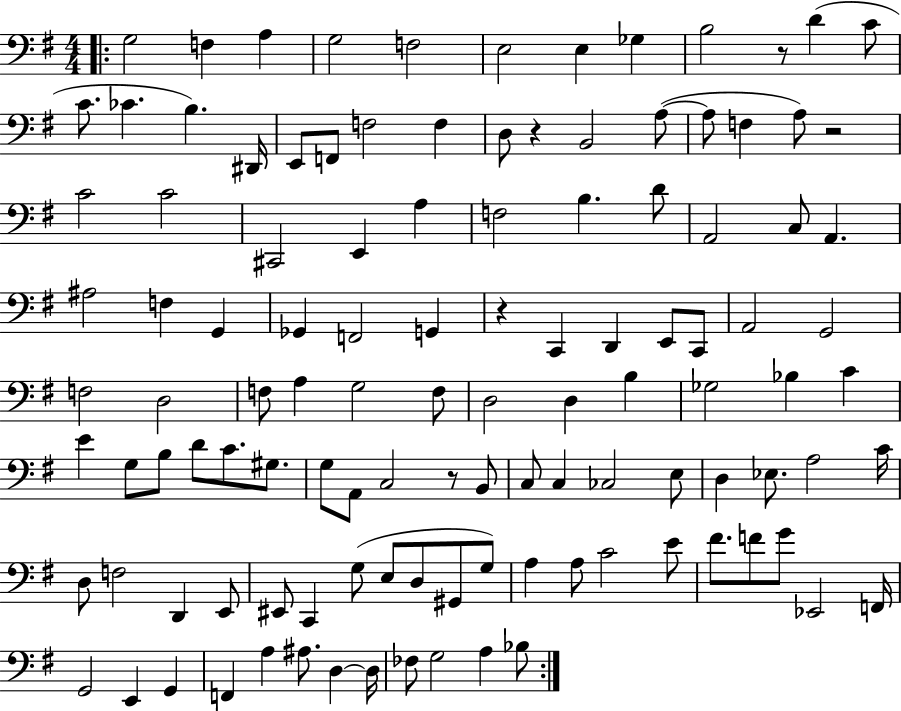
G3/h F3/q A3/q G3/h F3/h E3/h E3/q Gb3/q B3/h R/e D4/q C4/e C4/e. Cb4/q. B3/q. D#2/s E2/e F2/e F3/h F3/q D3/e R/q B2/h A3/e A3/e F3/q A3/e R/h C4/h C4/h C#2/h E2/q A3/q F3/h B3/q. D4/e A2/h C3/e A2/q. A#3/h F3/q G2/q Gb2/q F2/h G2/q R/q C2/q D2/q E2/e C2/e A2/h G2/h F3/h D3/h F3/e A3/q G3/h F3/e D3/h D3/q B3/q Gb3/h Bb3/q C4/q E4/q G3/e B3/e D4/e C4/e. G#3/e. G3/e A2/e C3/h R/e B2/e C3/e C3/q Cb3/h E3/e D3/q Eb3/e. A3/h C4/s D3/e F3/h D2/q E2/e E#2/e C2/q G3/e E3/e D3/e G#2/e G3/e A3/q A3/e C4/h E4/e F#4/e. F4/e G4/e Eb2/h F2/s G2/h E2/q G2/q F2/q A3/q A#3/e. D3/q D3/s Fb3/e G3/h A3/q Bb3/e